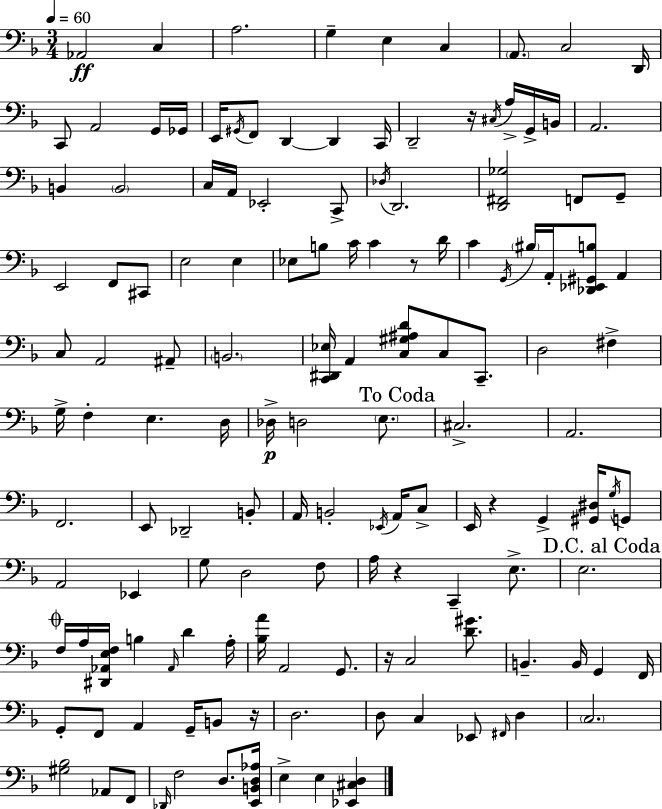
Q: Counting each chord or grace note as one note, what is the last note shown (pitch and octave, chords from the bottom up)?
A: [Eb2,C#3,D3]